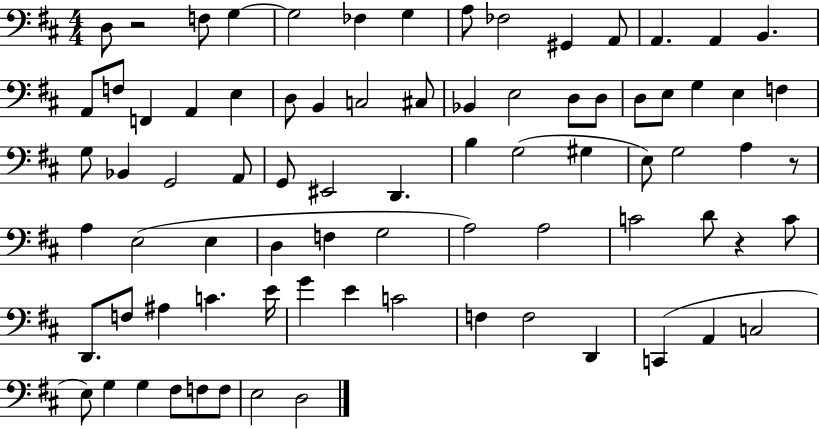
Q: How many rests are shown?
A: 3